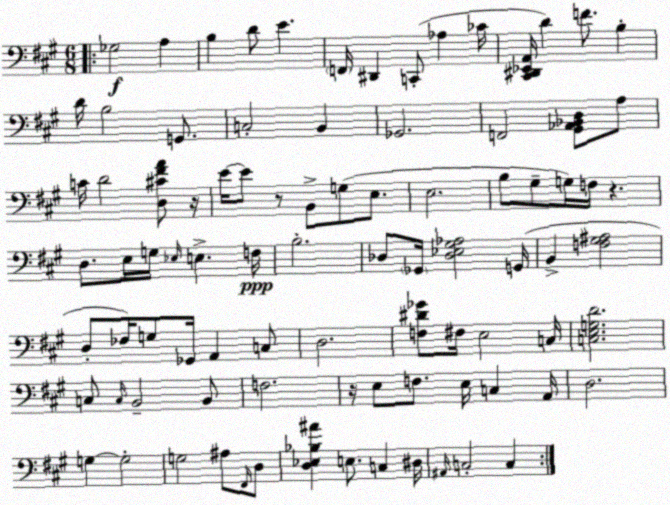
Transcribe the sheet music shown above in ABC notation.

X:1
T:
M:6/8
L:1/8
K:A clef=bass
|: !f!_G,4 A,2 | B,2 D E3 | =F,,/2 ^D,,2 (.=C,, _A,2 _C/2 | [C,,^D,,_E,,A,,]/2 =D2) =F3/2 .B,2 |
D/2 B,4 =G,,3/2 | .=C,4 B,,2 | _G,,6 | =F,,4 [G,,_A,,_B,,D,] =A, |
=C/2 D4 [D,^CFA] z/2 | E/2- E z !accent!B,, (=G, E,3/2 | E,6 | B, !tenuto!G, =G,/2) =F,/2 z3 |
D,3/2 E,/2 =G,/2 {_E,/2} !accent!=E,3 !ppp!=F,/2 | .B,6 | _D, _G,,/2 [_D,_E,^G,_A,]4 (=G,,/2 | !accent!B,,2 [=F,G,^A,]4 |
.D, _F,/2) =G, _G,,/2 A,,2 =C, | D,6 | [=F,^D_G] ^F,/2 E,4 =C,/2 | [=C,E,=G,D]6 |
=C, {=C,/2} !tenuto!B,,4 B,, | =F,6 | z/2 E, =F,3/2 E,/2 =C,2 A,,/2 | D,6 |
=G,2- .=G,4 | =G,4 ^A, {F,,/2} D, | [D,_E,_B,^A]2 =E,3/2 =C,2 ^D,/2 | {^A,,/2} .=C,4 =C,2 :|